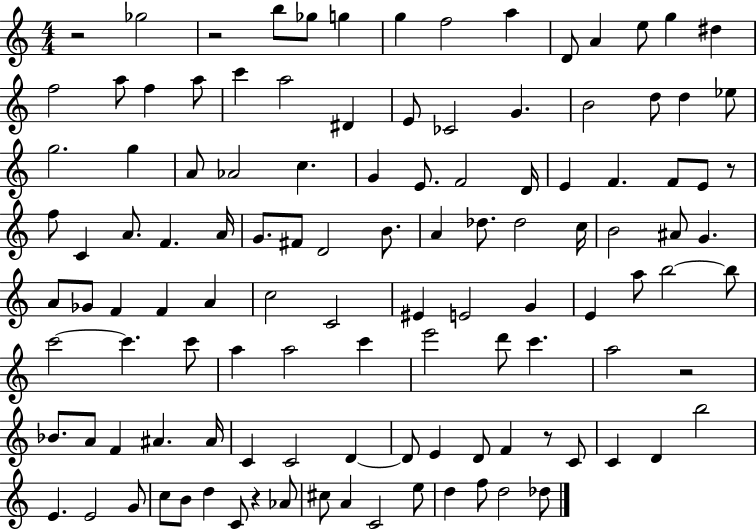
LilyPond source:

{
  \clef treble
  \numericTimeSignature
  \time 4/4
  \key c \major
  r2 ges''2 | r2 b''8 ges''8 g''4 | g''4 f''2 a''4 | d'8 a'4 e''8 g''4 dis''4 | \break f''2 a''8 f''4 a''8 | c'''4 a''2 dis'4 | e'8 ces'2 g'4. | b'2 d''8 d''4 ees''8 | \break g''2. g''4 | a'8 aes'2 c''4. | g'4 e'8. f'2 d'16 | e'4 f'4. f'8 e'8 r8 | \break f''8 c'4 a'8. f'4. a'16 | g'8. fis'8 d'2 b'8. | a'4 des''8. des''2 c''16 | b'2 ais'8 g'4. | \break a'8 ges'8 f'4 f'4 a'4 | c''2 c'2 | eis'4 e'2 g'4 | e'4 a''8 b''2~ b''8 | \break c'''2~ c'''4. c'''8 | a''4 a''2 c'''4 | e'''2 d'''8 c'''4. | a''2 r2 | \break bes'8. a'8 f'4 ais'4. ais'16 | c'4 c'2 d'4~ | d'8 e'4 d'8 f'4 r8 c'8 | c'4 d'4 b''2 | \break e'4. e'2 g'8 | c''8 b'8 d''4 c'8 r4 aes'8 | cis''8 a'4 c'2 e''8 | d''4 f''8 d''2 des''8 | \break \bar "|."
}